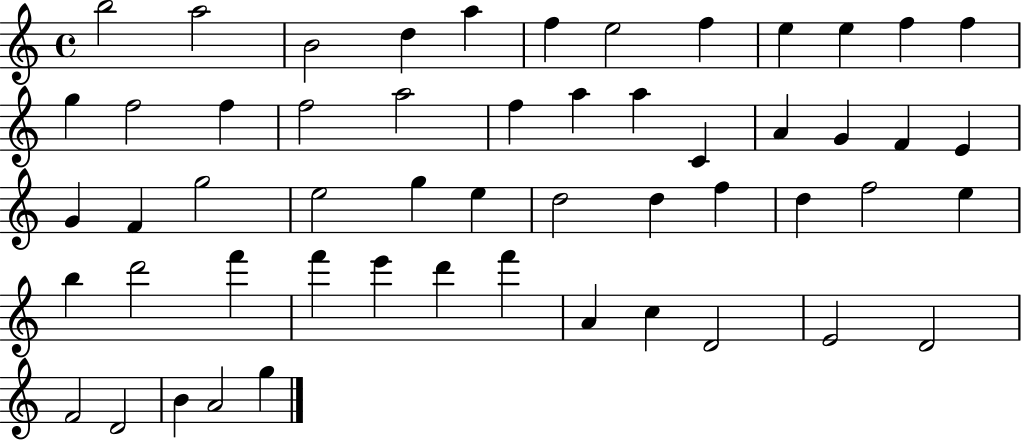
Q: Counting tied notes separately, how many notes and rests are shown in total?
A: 54